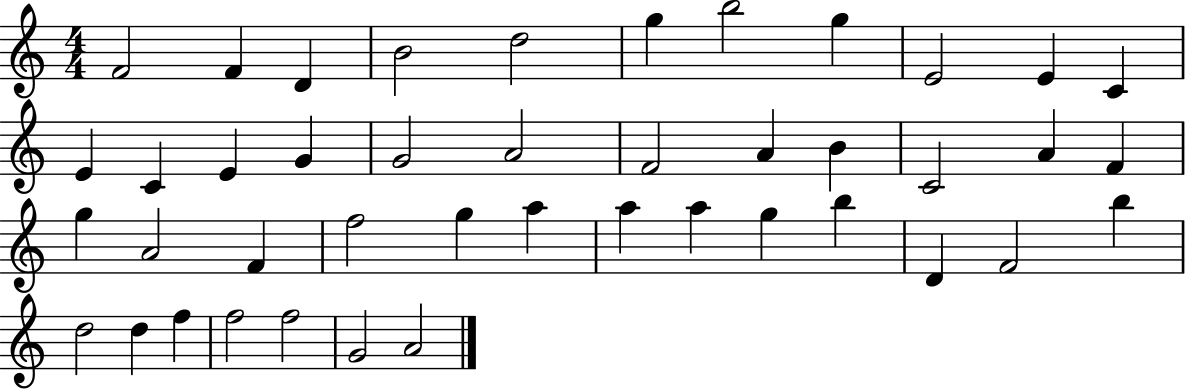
{
  \clef treble
  \numericTimeSignature
  \time 4/4
  \key c \major
  f'2 f'4 d'4 | b'2 d''2 | g''4 b''2 g''4 | e'2 e'4 c'4 | \break e'4 c'4 e'4 g'4 | g'2 a'2 | f'2 a'4 b'4 | c'2 a'4 f'4 | \break g''4 a'2 f'4 | f''2 g''4 a''4 | a''4 a''4 g''4 b''4 | d'4 f'2 b''4 | \break d''2 d''4 f''4 | f''2 f''2 | g'2 a'2 | \bar "|."
}